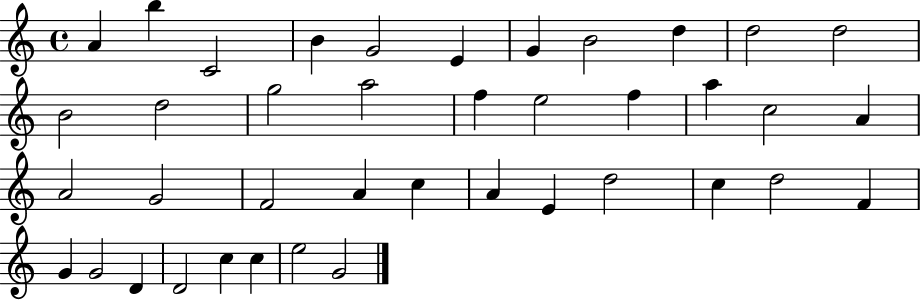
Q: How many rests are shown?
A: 0